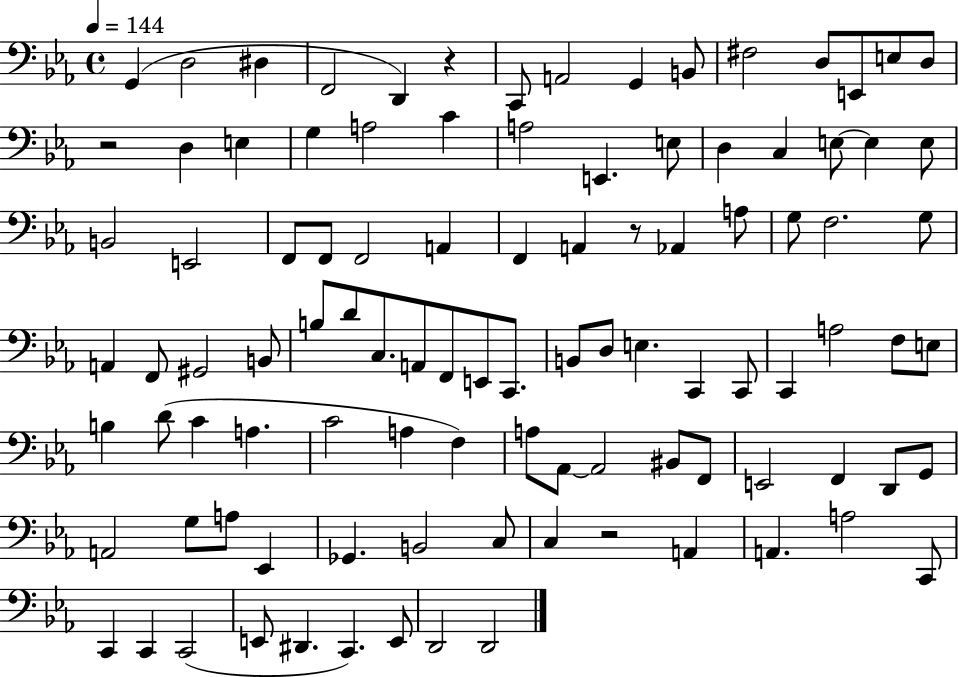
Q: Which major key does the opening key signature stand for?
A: Eb major